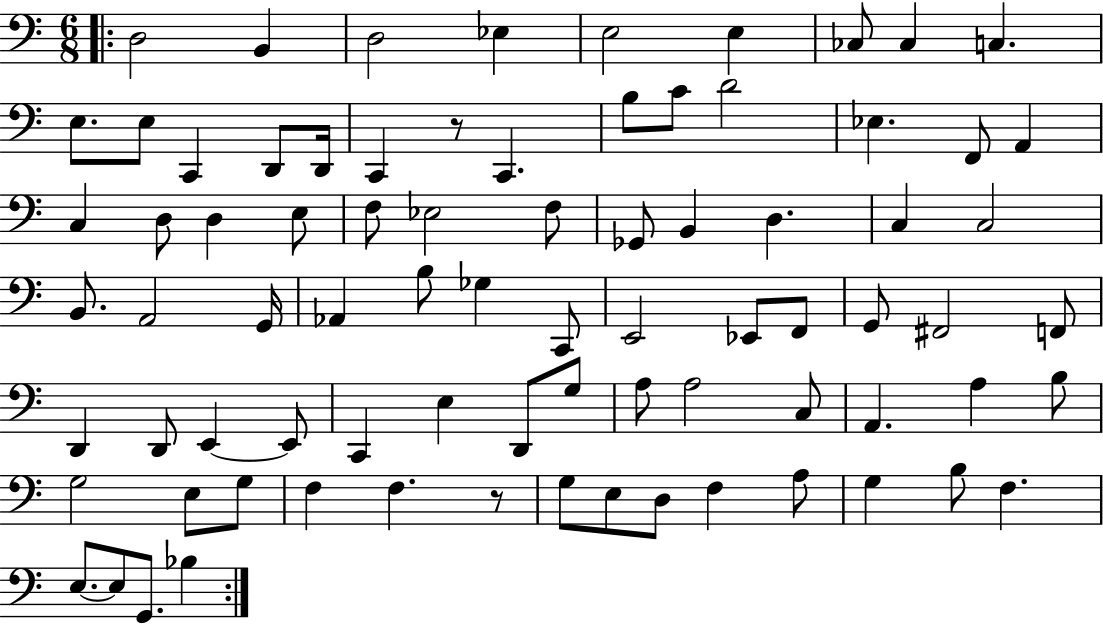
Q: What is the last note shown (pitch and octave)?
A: Bb3